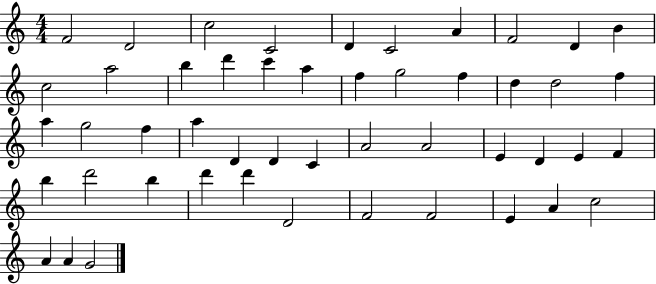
F4/h D4/h C5/h C4/h D4/q C4/h A4/q F4/h D4/q B4/q C5/h A5/h B5/q D6/q C6/q A5/q F5/q G5/h F5/q D5/q D5/h F5/q A5/q G5/h F5/q A5/q D4/q D4/q C4/q A4/h A4/h E4/q D4/q E4/q F4/q B5/q D6/h B5/q D6/q D6/q D4/h F4/h F4/h E4/q A4/q C5/h A4/q A4/q G4/h